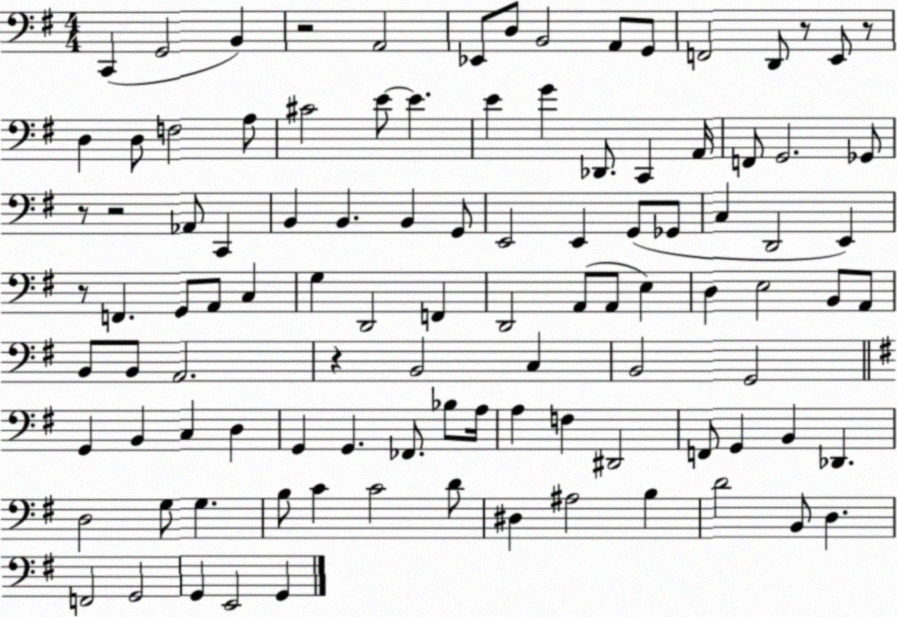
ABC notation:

X:1
T:
M:4/4
L:1/8
K:G clef=bass
(C,,2 G,,4 B,,2) | z4 A,,4 | _E,, D, B,,4 A,, G,, | =F,,4 D,, z E,, z |
D,2 D, =F,4 A, | ^C4 E- E3 | E2 G2 _D,,3/2 C,,2 A,,/2 | =F,, G,,6 _G,, |
z z4 _A,, C,,2 | B,,2 B,,3 B,,2 G,, | E,,4 E,,2 (G,, _G,, | C,2 D,,4 E,,2) |
z =F,,3 G,, A,, C,2 | G,2 D,,4 =F,,2 | D,,4 (A,, A,, E,2) | D,2 E,4 B,, A,, |
B,, B,, A,,6 | z2 B,,4 C,2 | B,,4 G,,4 ||
K:G clef=bass
G,,2 B,,2 C,2 D,2 | G,,2 G,,3 _F,,3/2 _B, A,/2 | A,2 =F,2 ^D,,4 | =F,, G,,2 B,,2 _D,,3 |
D,4 G, G,3 | B, C2 C4 D | ^D,2 ^A,4 B,2 | D4 B,, D,3 |
=F,,4 G,,4 | G,,2 E,,4 G,,2 |]